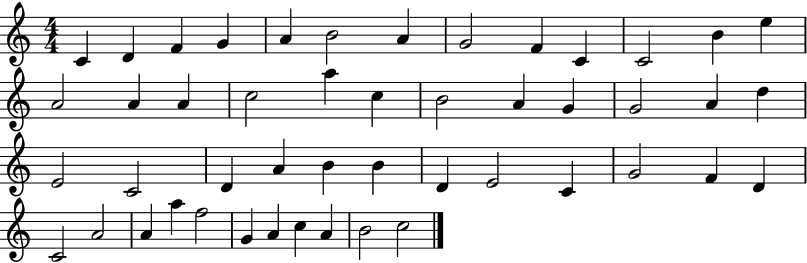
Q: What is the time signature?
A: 4/4